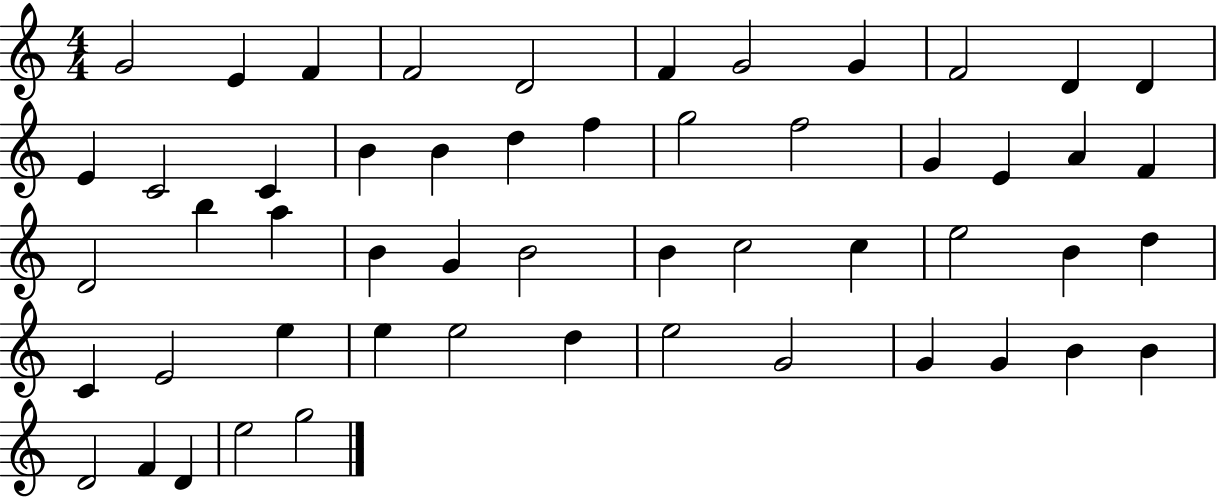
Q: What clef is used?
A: treble